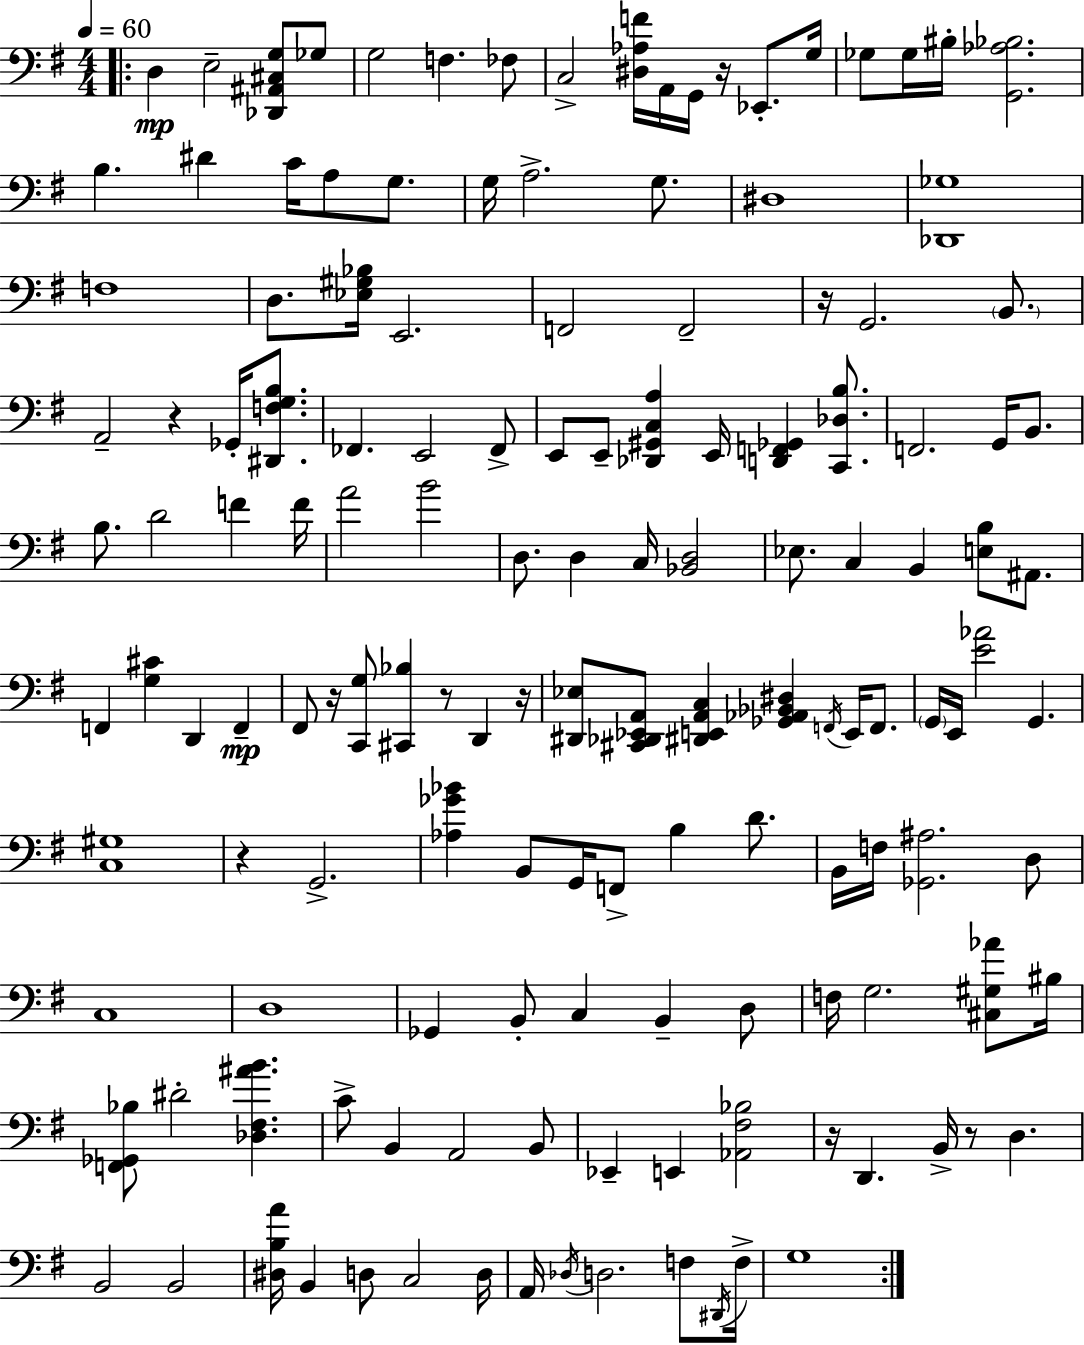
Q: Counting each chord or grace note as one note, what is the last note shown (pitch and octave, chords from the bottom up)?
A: G3